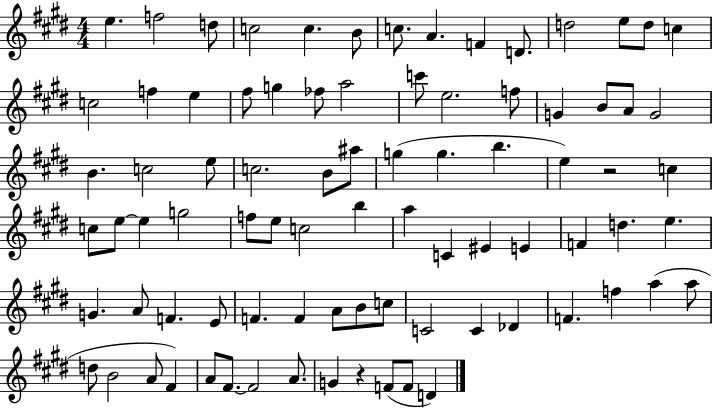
X:1
T:
M:4/4
L:1/8
K:E
e3 =f4 =d | =c4 =c3 B | =c3/2 A3 =F2 =D3/2 | =d4 e =d =c2 |
=c4 =f2 e2 | f =g2 _f a4 | =c' e6 =f | =G2 B A =G4 |
B3 =c4 e | =c6 B ^a | (=g2 =g3 b3 | e2) z4 =c2 |
=c e- e2 =g4 | =f e =c4 b2 | a2 =C2 ^E2 =E2 | =F2 =d3 e3 |
=G3 A =F3 E | =F3 =F2 A B =c | =C4 =C2 _D2 | =F3 =f2 (a2 a |
=d B4 A F2) | A F3/2- F4 A3/2 | =G2 z2 (=F =F =D2) |]